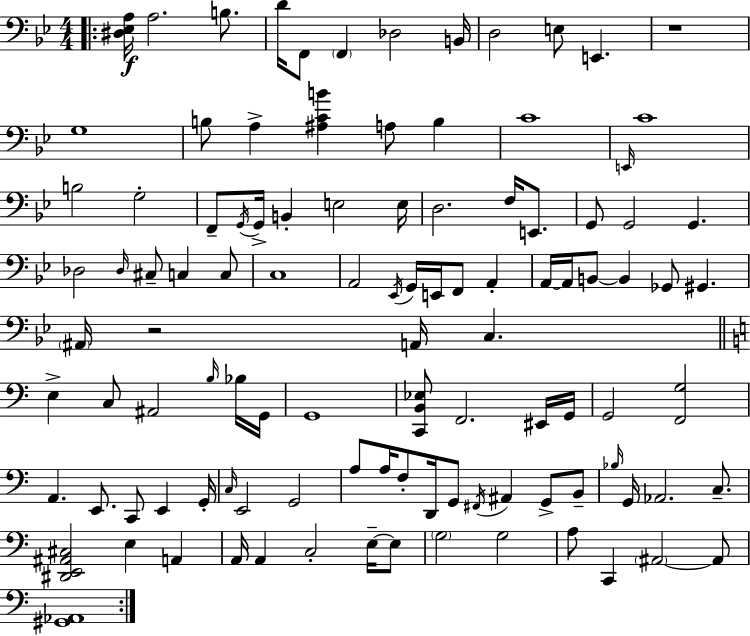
[D#3,Eb3,A3]/s A3/h. B3/e. D4/s F2/e F2/q Db3/h B2/s D3/h E3/e E2/q. R/w G3/w B3/e A3/q [A#3,C4,B4]/q A3/e B3/q C4/w {E2/s} C4/w B3/h G3/h F2/e {G2/s} G2/s B2/q E3/h E3/s D3/h. F3/s E2/e. G2/e G2/h G2/q. Db3/h {Db3/s} C#3/e C3/q C3/e C3/w A2/h {Eb2/s} G2/s E2/s F2/e A2/q A2/s A2/s B2/e B2/q Gb2/e G#2/q. A#2/s R/h A2/s C3/q. E3/q C3/e A#2/h {B3/s} Bb3/s G2/s G2/w [C2,B2,Eb3]/e F2/h. E#2/s G2/s G2/h [F2,G3]/h A2/q. E2/e. C2/e E2/q G2/s {C3/s} E2/h G2/h A3/e A3/s F3/e D2/s G2/e {F#2/s} A#2/q G2/e B2/e {Bb3/s} G2/s Ab2/h. C3/e. [D#2,E2,A#2,C#3]/h E3/q A2/q A2/s A2/q C3/h E3/s E3/e G3/h G3/h A3/e C2/q A#2/h A#2/e [G#2,Ab2]/w